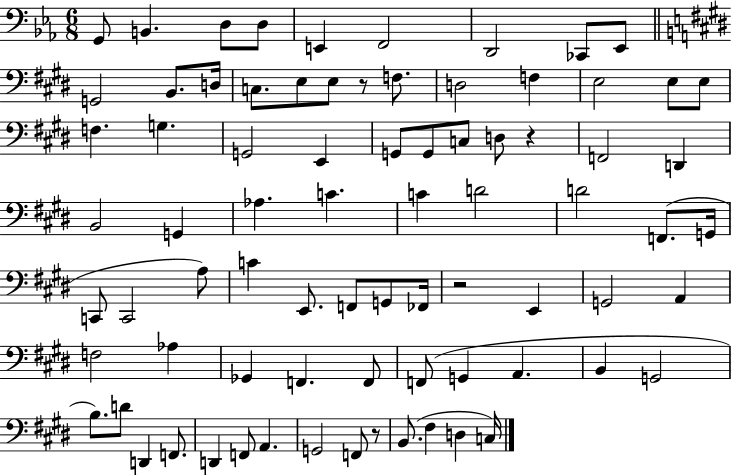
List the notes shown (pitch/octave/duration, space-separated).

G2/e B2/q. D3/e D3/e E2/q F2/h D2/h Cb2/e Eb2/e G2/h B2/e. D3/s C3/e. E3/e E3/e R/e F3/e. D3/h F3/q E3/h E3/e E3/e F3/q. G3/q. G2/h E2/q G2/e G2/e C3/e D3/e R/q F2/h D2/q B2/h G2/q Ab3/q. C4/q. C4/q D4/h D4/h F2/e. G2/s C2/e C2/h A3/e C4/q E2/e. F2/e G2/e Fb2/s R/h E2/q G2/h A2/q F3/h Ab3/q Gb2/q F2/q. F2/e F2/e G2/q A2/q. B2/q G2/h B3/e. D4/e D2/q F2/e. D2/q F2/e A2/q. G2/h F2/e R/e B2/e. F#3/q D3/q C3/s